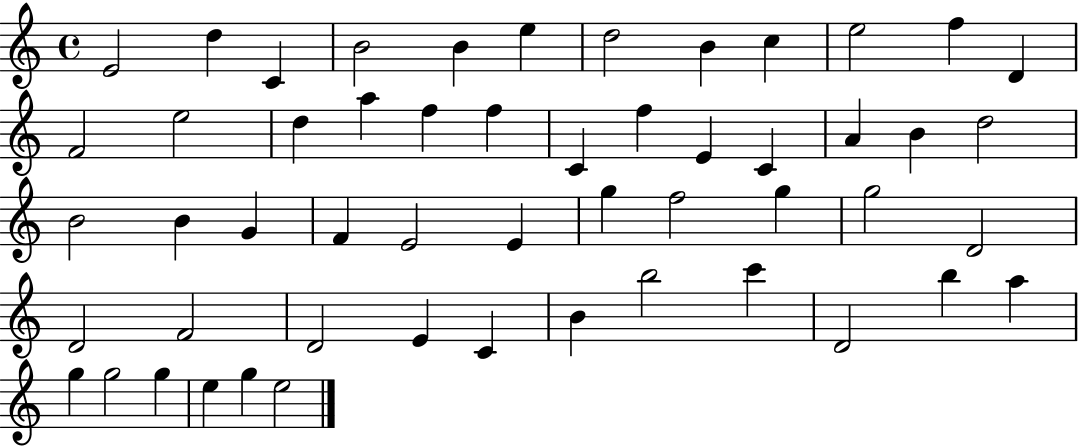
E4/h D5/q C4/q B4/h B4/q E5/q D5/h B4/q C5/q E5/h F5/q D4/q F4/h E5/h D5/q A5/q F5/q F5/q C4/q F5/q E4/q C4/q A4/q B4/q D5/h B4/h B4/q G4/q F4/q E4/h E4/q G5/q F5/h G5/q G5/h D4/h D4/h F4/h D4/h E4/q C4/q B4/q B5/h C6/q D4/h B5/q A5/q G5/q G5/h G5/q E5/q G5/q E5/h